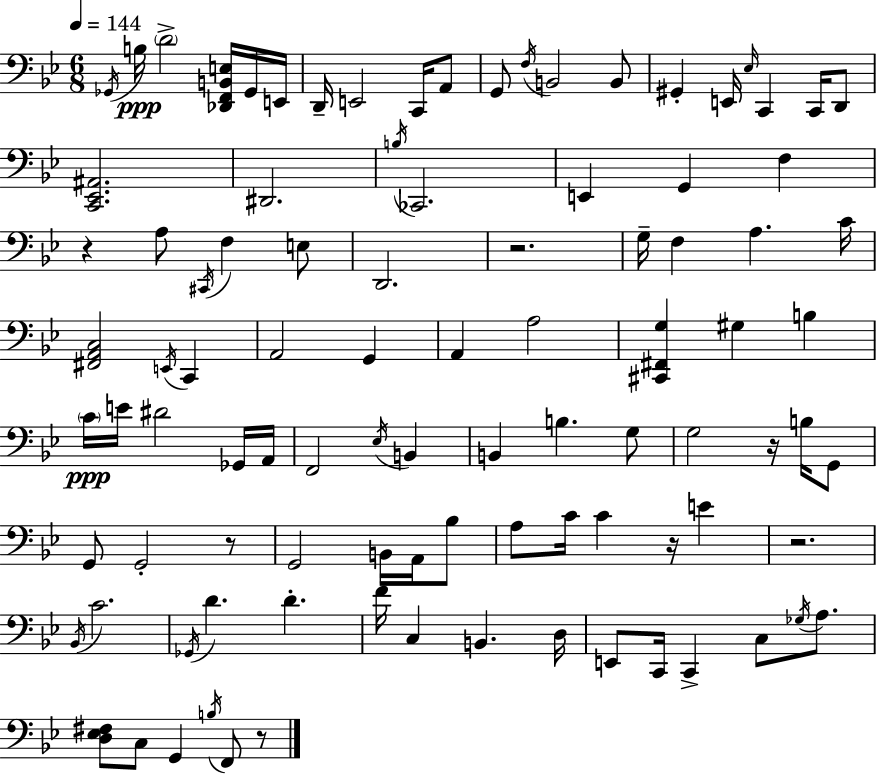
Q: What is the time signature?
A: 6/8